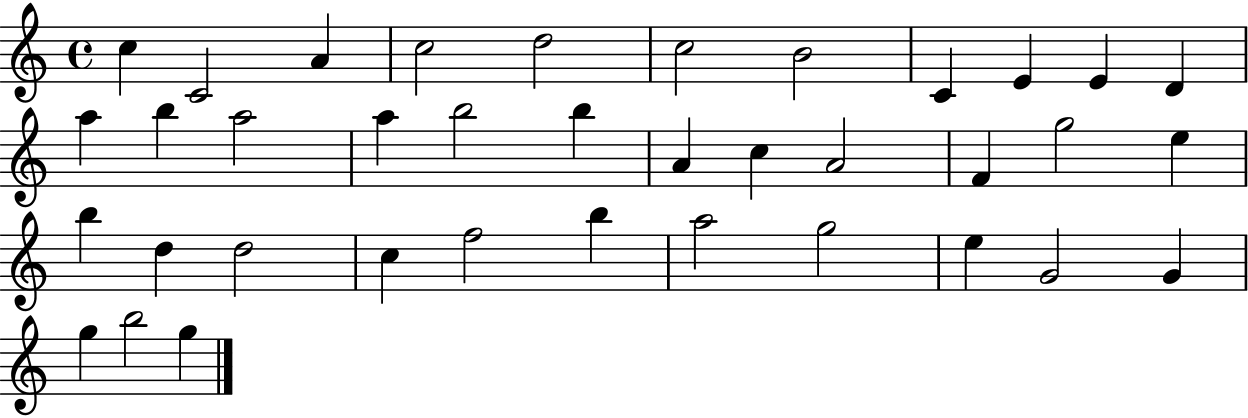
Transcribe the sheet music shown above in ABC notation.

X:1
T:
M:C
L:1/8
K:C
c2 C4 A2 | c4 d4 | c4 B4 | C2 E2 E2 D2 |
a2 b2 a4 | a2 b4 b2 | A2 c2 A4 | F2 g4 e2 |
b2 d2 d4 | c2 f4 b2 | a4 g4 | e2 G4 G2 |
g2 b4 g2 |]